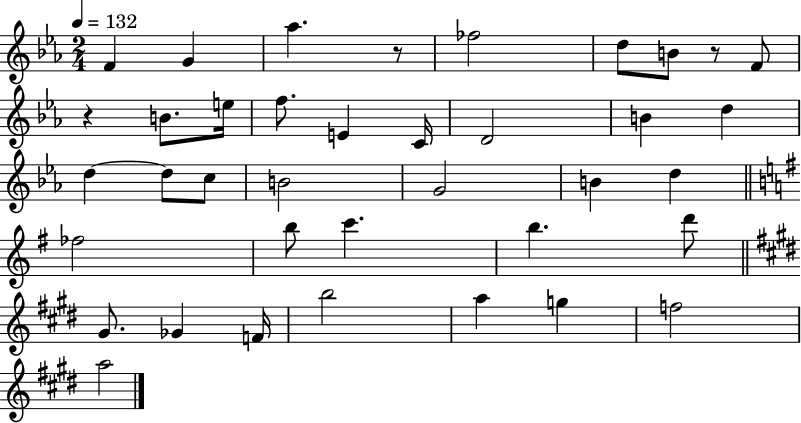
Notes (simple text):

F4/q G4/q Ab5/q. R/e Fb5/h D5/e B4/e R/e F4/e R/q B4/e. E5/s F5/e. E4/q C4/s D4/h B4/q D5/q D5/q D5/e C5/e B4/h G4/h B4/q D5/q Fb5/h B5/e C6/q. B5/q. D6/e G#4/e. Gb4/q F4/s B5/h A5/q G5/q F5/h A5/h